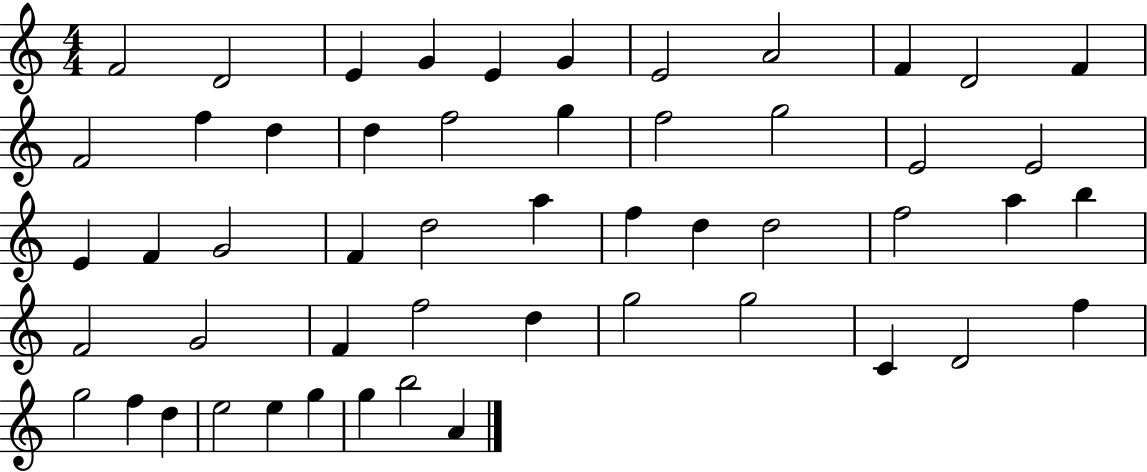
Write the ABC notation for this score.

X:1
T:
M:4/4
L:1/8
K:C
F4 D4 | E2 G2 E2 G2 | E4 A4 | F2 D4 F2 |
F4 f2 d2 | d2 f4 g2 | f4 g4 | E4 E4 |
E2 F2 G4 | F2 d4 a2 | f2 d2 d4 | f4 a2 b2 |
F4 G4 | F2 f4 d2 | g4 g4 | C2 D4 f2 |
g4 f2 d2 | e4 e2 g2 | g2 b4 A2 |]